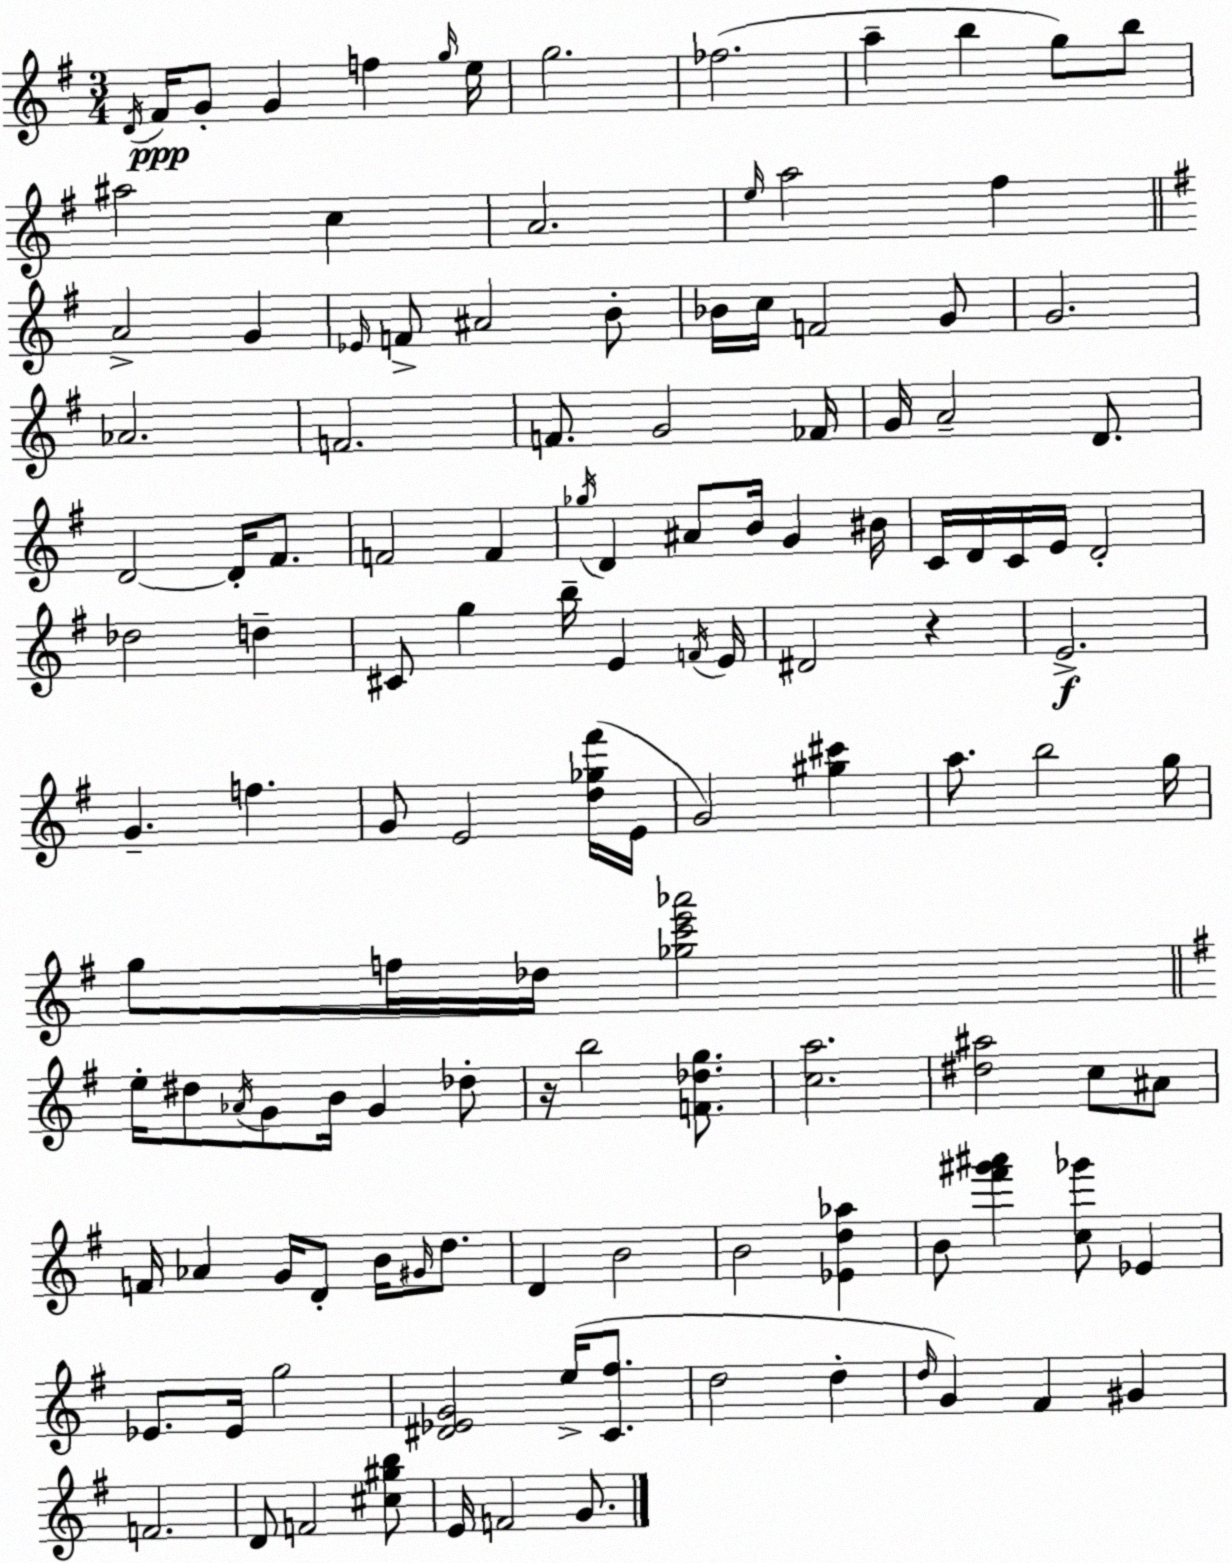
X:1
T:
M:3/4
L:1/8
K:Em
{/D/2} !ppp!F/2 .G G2 =f2 {g/2} e/2 | g6 | (_f6 | !tenuto!a2 b2 g) b |
^a4 c2 | A6 | {e/2} a4 f2 ||
K:Em
!accent!A4 G2 | {_E/2} !accent!=F ^A4 .B | _B/2 c/2 =F4 G | G6 |
_A6 | =F6 | =F3/2 G4 _F/2 | G/2 !tenuto!A4 D3/2 |
D4- .D/2 F3/2 | =F4 =F2 | {/_g/2} D2 ^A B/2 =G2 ^B/2 | C/2 D/2 C/2 E/2 .D4 |
_d4 !tenuto!=d2 | ^C g2 !tenuto!b/2 E2 {/=F/2} E/2 | ^D4 z2 | !f!!accent!E6 |
!tenuto!G3 =f3 | G E4 ([d_gf']/2 E/2 | G4) [^g^c']2 | a3/2 b4 g/2 |
g =f/2 _d/2 [_gc'e'_a']4 ||
K:G
.e/2 ^d {/_A/2} G B/2 G2 ._d | z/2 b4 [=F_dg]3/2 | [ca]6 | [^d^a]4 c ^A |
=F/2 _A2 G/2 .D B/2 {^G/2} d3/2 | D2 B4 | B4 [_Ed_a]2 | B [f'^g'^a']2 [c_g'] _E2 |
_E3/2 _E/2 g4 | [^D_EG]4 (!accent!=e/2 [Cf]3/2 | d4 .d2 | {d/2} G2) F2 ^G2 |
=F6 | D =F4 [^c^gb] | E/2 =F4 G3/2 |]